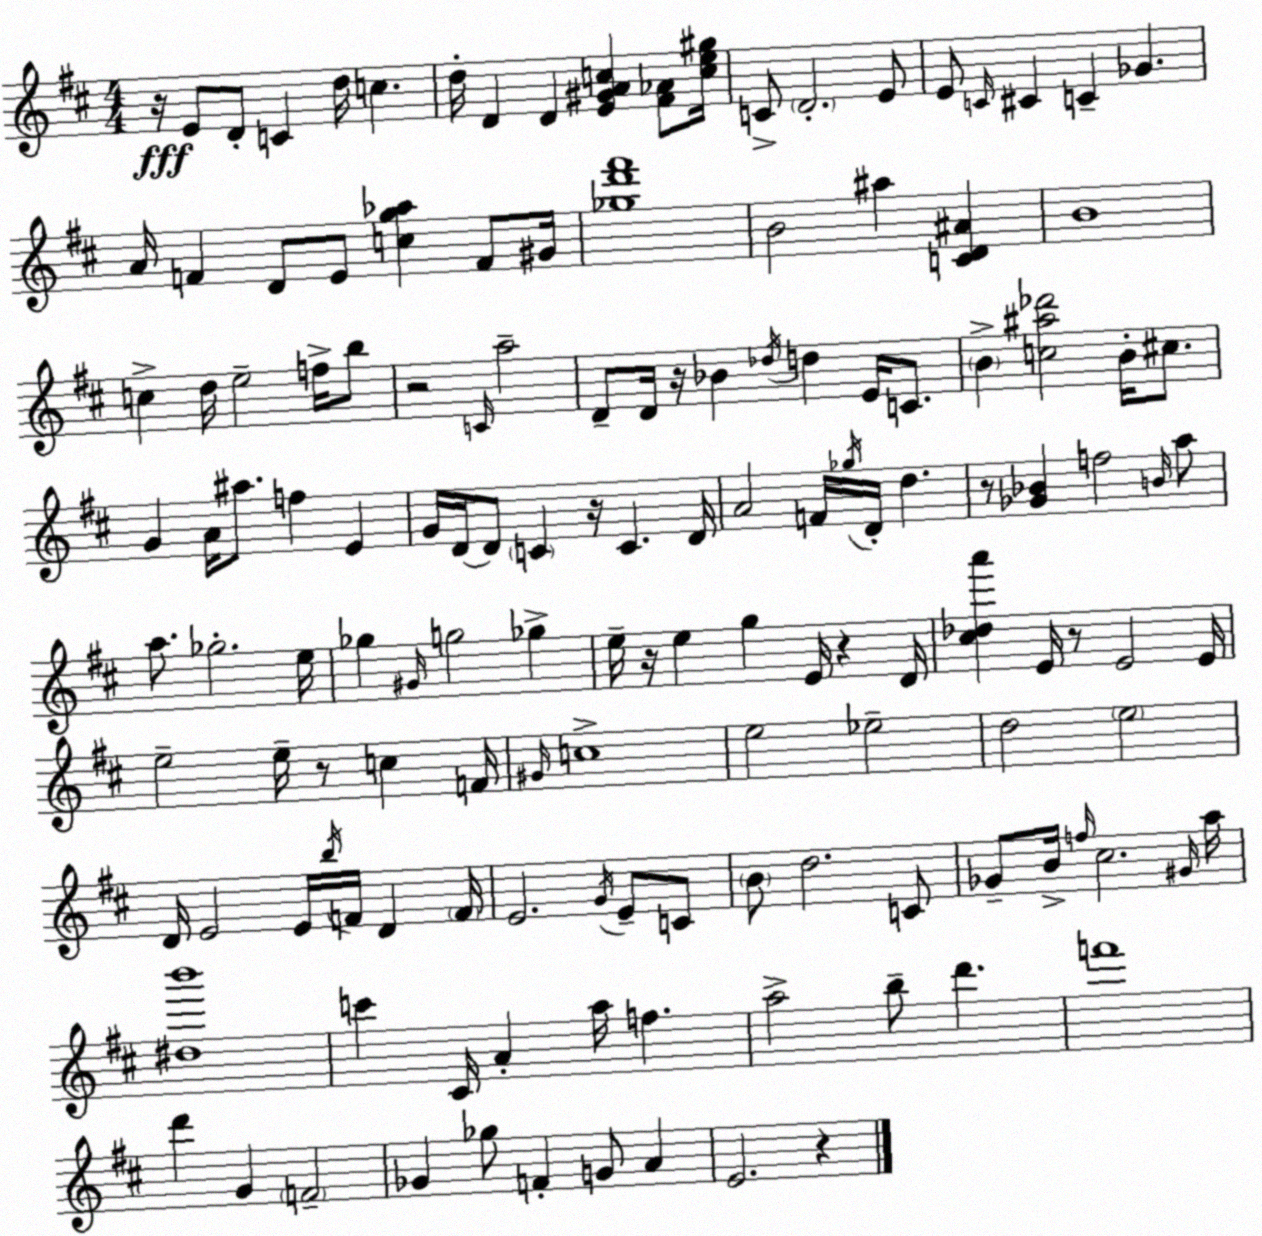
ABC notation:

X:1
T:
M:4/4
L:1/8
K:D
!fff!z/2 E .D =C2 d/2 =c3 | .d/2 D2 D2 [E^GA=c]2 [F_A] [=ce^g]/2 | !accent!=C .D6 E | E {=C/2} ^C2 !tenuto!=C2 _G3 |
A/2 =F2 D E [=cg_a]2 =F ^G/2 | [_gd'f']8 | B4 ^a2 [=CD^A]2 | B8 |
!accent!=c2 d/2 !tenuto!e4 !accent!=f/2 b | z4 {=C/2} !tenuto!a4 | !tenuto!D D/2 z/2 _B2 {/_d/2} =d2 E/2 =C3/2 | !accent!B2 [=c^a_d']4 .B/2 ^c3/2 |
G2 A/2 ^a3/2 =f2 E2 | G/2 D/2- D =C2 z/2 =C3 D/2 | A4 =F/2 {/_g/2} .D/2 d3 | z [_G_B]2 =f4 {=B/2} a |
a3/2 ._g6 e/2 | _g2 {^G/2} =g4 !accent!_g2 | !tenuto!e/2 z/2 e2 g2 E/2 z2 D/2 | [c_da']2 E/2 z E4 E/2 |
!tenuto!e4 !tenuto!e/2 z =c2 =F/2 | {^G/2} !accent!=c8 | e4 !tenuto!_e4 | d4 e4 |
D/2 E4 E/2 {/b/2} =F/2 D2 =F/2 | E6 {/G/2} !tenuto!E =C | B d6 =C | !tenuto!_G !accent!B/2 {=f/2} c6 {^G/2} a/2 |
[^db']8 | =c'2 ^C/2 .A2 a/2 =f3 | !accent!a4 !tenuto!b d'3 | =f'8 |
d'2 G2 !tenuto!=F4 | _G2 _g .=F2 =G A2 | E6 z2 |]